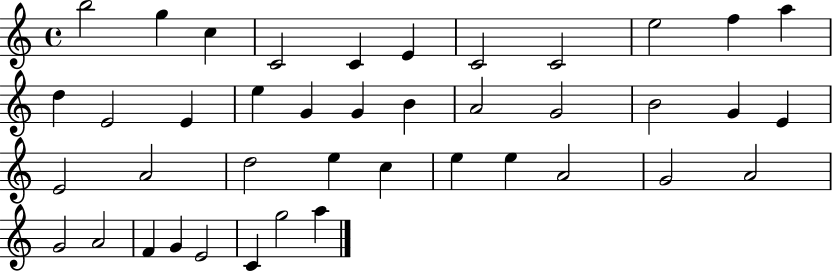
{
  \clef treble
  \time 4/4
  \defaultTimeSignature
  \key c \major
  b''2 g''4 c''4 | c'2 c'4 e'4 | c'2 c'2 | e''2 f''4 a''4 | \break d''4 e'2 e'4 | e''4 g'4 g'4 b'4 | a'2 g'2 | b'2 g'4 e'4 | \break e'2 a'2 | d''2 e''4 c''4 | e''4 e''4 a'2 | g'2 a'2 | \break g'2 a'2 | f'4 g'4 e'2 | c'4 g''2 a''4 | \bar "|."
}